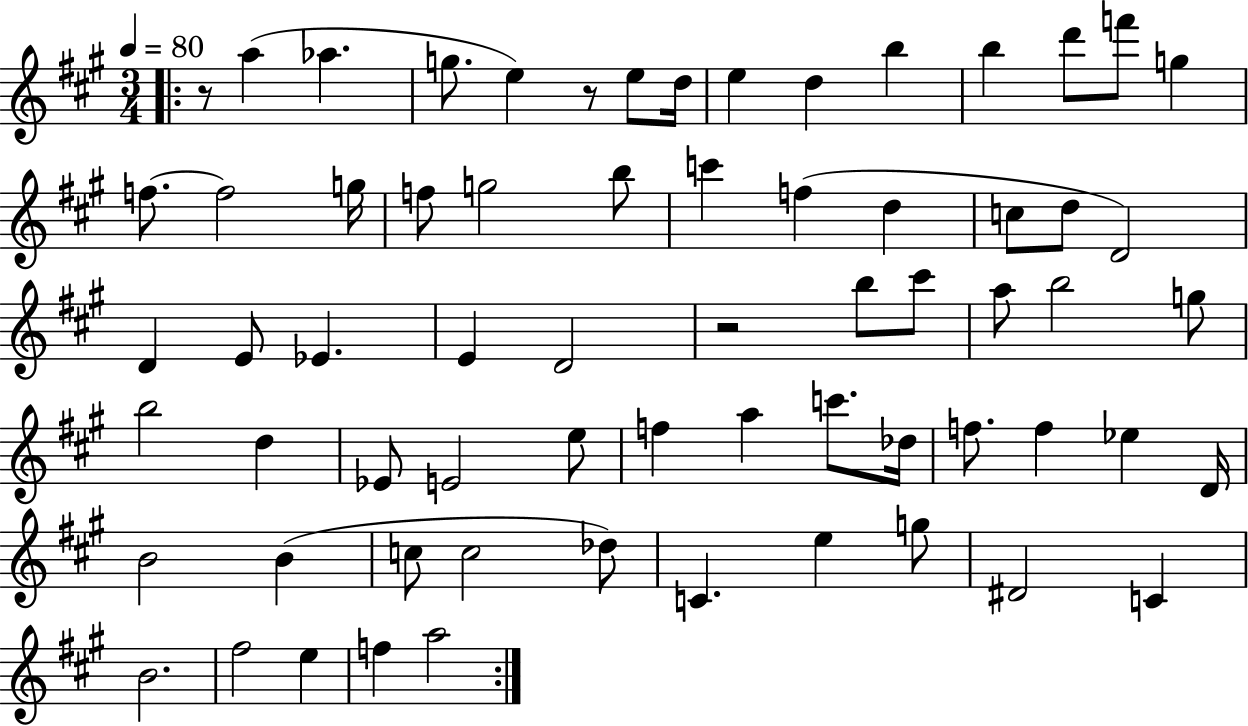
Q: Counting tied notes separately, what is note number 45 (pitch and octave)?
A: F5